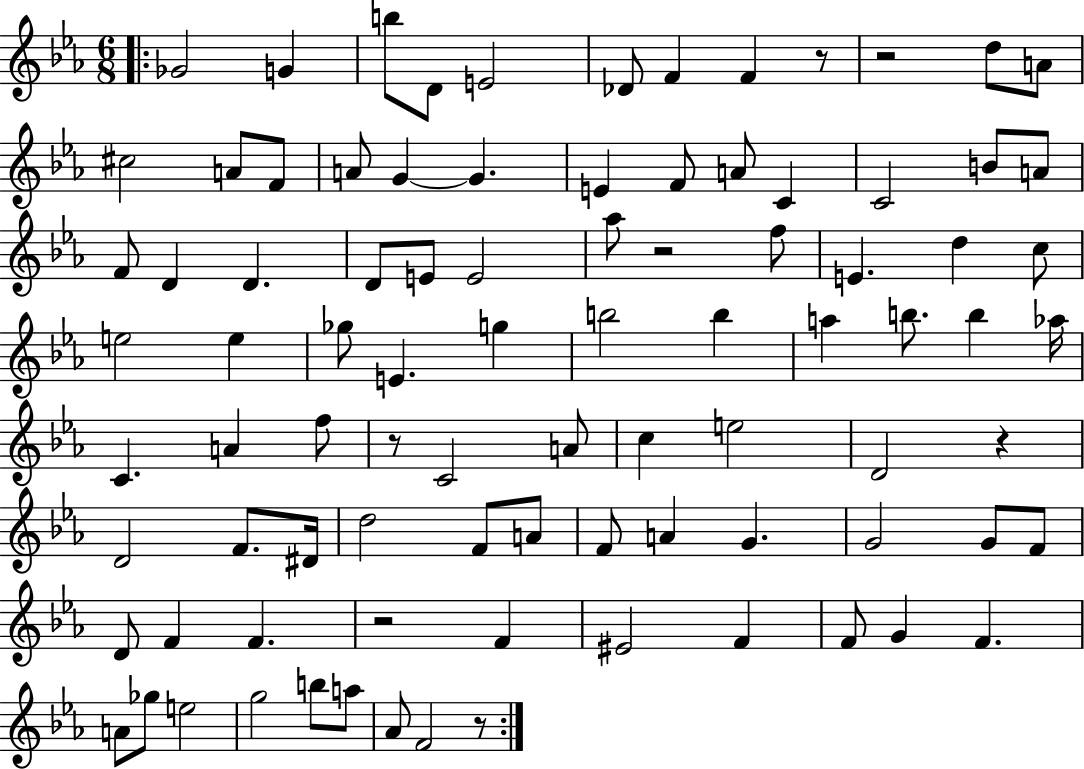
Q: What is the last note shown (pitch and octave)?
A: F4